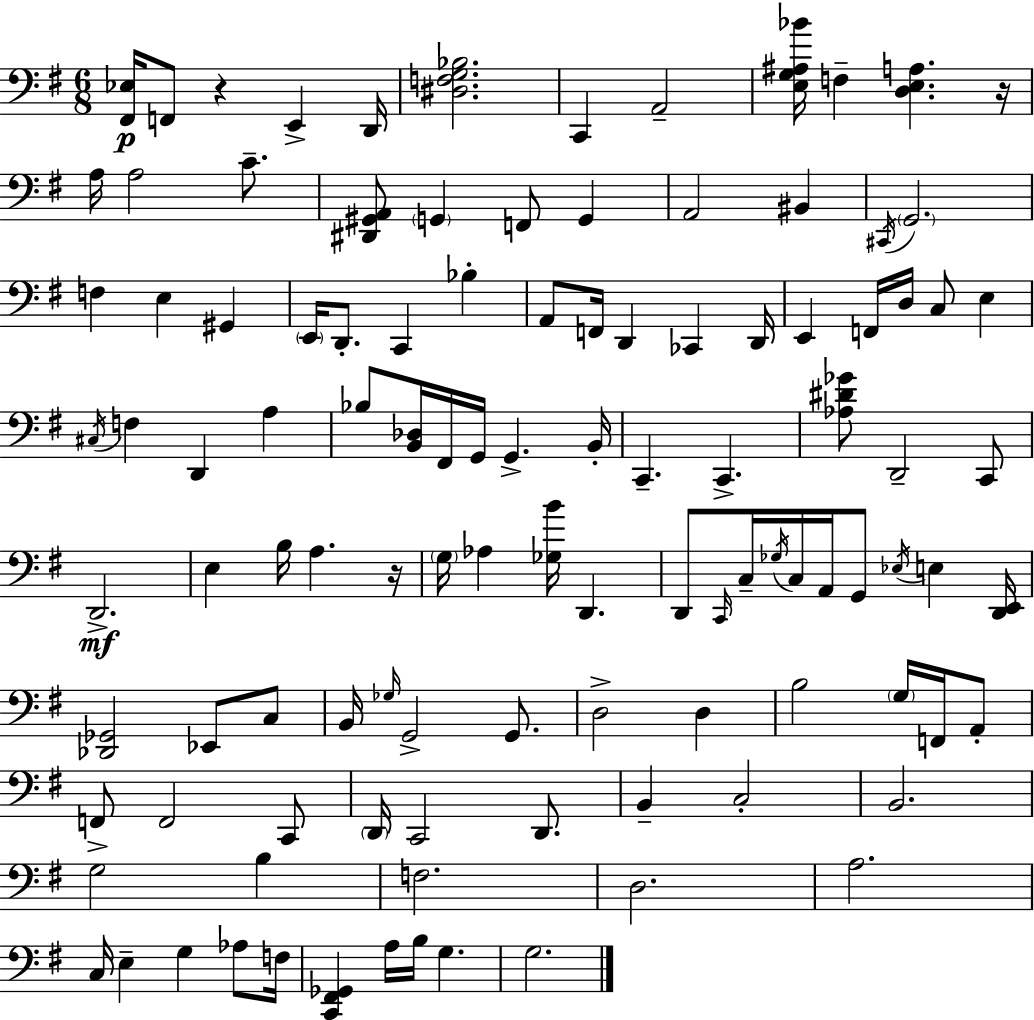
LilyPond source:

{
  \clef bass
  \numericTimeSignature
  \time 6/8
  \key g \major
  <fis, ees>16\p f,8 r4 e,4-> d,16 | <dis f g bes>2. | c,4 a,2-- | <e g ais bes'>16 f4-- <d e a>4. r16 | \break a16 a2 c'8.-- | <dis, gis, a,>8 \parenthesize g,4 f,8 g,4 | a,2 bis,4 | \acciaccatura { cis,16 } \parenthesize g,2. | \break f4 e4 gis,4 | \parenthesize e,16 d,8.-. c,4 bes4-. | a,8 f,16 d,4 ces,4 d,16 | e,4 f,16 d16 c8 e4 | \break \acciaccatura { cis16 } f4 d,4 a4 | bes8 <b, des>16 fis,16 g,16 g,4.-> b,16-. | c,4.-- c,4.-> | <aes dis' ges'>8 d,2-- c,8 | \break d,2.->\mf | e4 b16 a4. r16 | \parenthesize g16 aes4 <ges b'>16 d,4. | d,8 \grace { c,16 } c16-- \acciaccatura { ges16 } c16 a,16 g,8 \acciaccatura { ees16 } e4 <d, e,>16 | \break <des, ges,>2 ees,8 c8 | b,16 \grace { ges16 } g,2-> g,8. | d2-> d4 | b2 \parenthesize g16 f,16 a,8-. | \break f,8-> f,2 c,8 | \parenthesize d,16 c,2 d,8. | b,4-- c2-. | b,2. | \break g2 b4 | f2. | d2. | a2. | \break c16 e4-- g4 aes8 f16 | <c, fis, ges,>4 a16 b16 g4. | g2. | \bar "|."
}